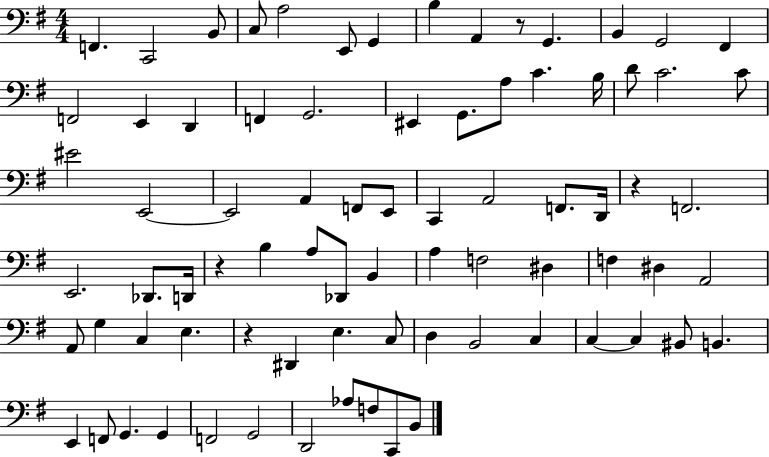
{
  \clef bass
  \numericTimeSignature
  \time 4/4
  \key g \major
  f,4. c,2 b,8 | c8 a2 e,8 g,4 | b4 a,4 r8 g,4. | b,4 g,2 fis,4 | \break f,2 e,4 d,4 | f,4 g,2. | eis,4 g,8. a8 c'4. b16 | d'8 c'2. c'8 | \break eis'2 e,2~ | e,2 a,4 f,8 e,8 | c,4 a,2 f,8. d,16 | r4 f,2. | \break e,2. des,8. d,16 | r4 b4 a8 des,8 b,4 | a4 f2 dis4 | f4 dis4 a,2 | \break a,8 g4 c4 e4. | r4 dis,4 e4. c8 | d4 b,2 c4 | c4~ c4 bis,8 b,4. | \break e,4 f,8 g,4. g,4 | f,2 g,2 | d,2 aes8 f8 c,8 b,8 | \bar "|."
}